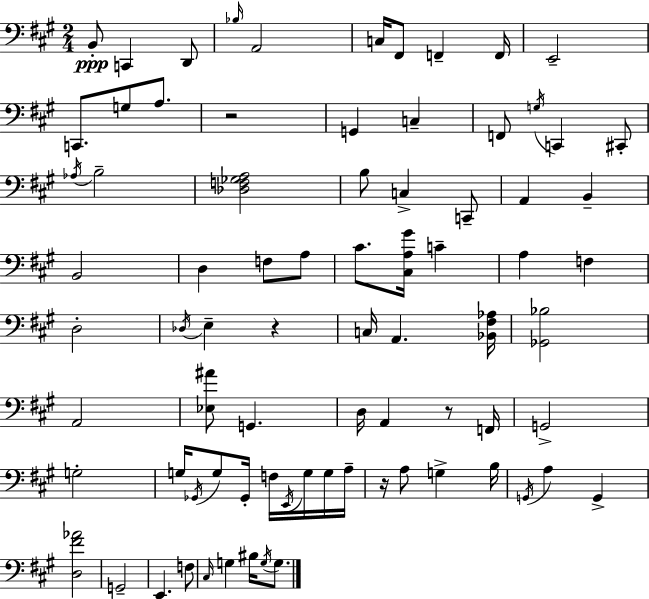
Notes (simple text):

B2/e C2/q D2/e {Bb3/s} A2/h C3/s F#2/e F2/q F2/s E2/h C2/e. G3/e A3/e. R/h G2/q C3/q F2/e {G3/s} C2/q C#2/e {Ab3/s} B3/h [Db3,F3,Gb3,A3]/h B3/e C3/q C2/e A2/q B2/q B2/h D3/q F3/e A3/e C#4/e. [C#3,A3,G#4]/s C4/q A3/q F3/q D3/h {Db3/s} E3/q R/q C3/s A2/q. [Bb2,F#3,Ab3]/s [Gb2,Bb3]/h A2/h [Eb3,A#4]/e G2/q. D3/s A2/q R/e F2/s G2/h G3/h G3/s {Gb2/s} G3/e Gb2/s F3/s {E2/s} G3/s G3/s A3/s R/s A3/e G3/q B3/s {G2/s} A3/q G2/q [D3,F#4,Ab4]/h G2/h E2/q. F3/e {C#3/s} G3/q B#3/s {G3/s} G3/e.